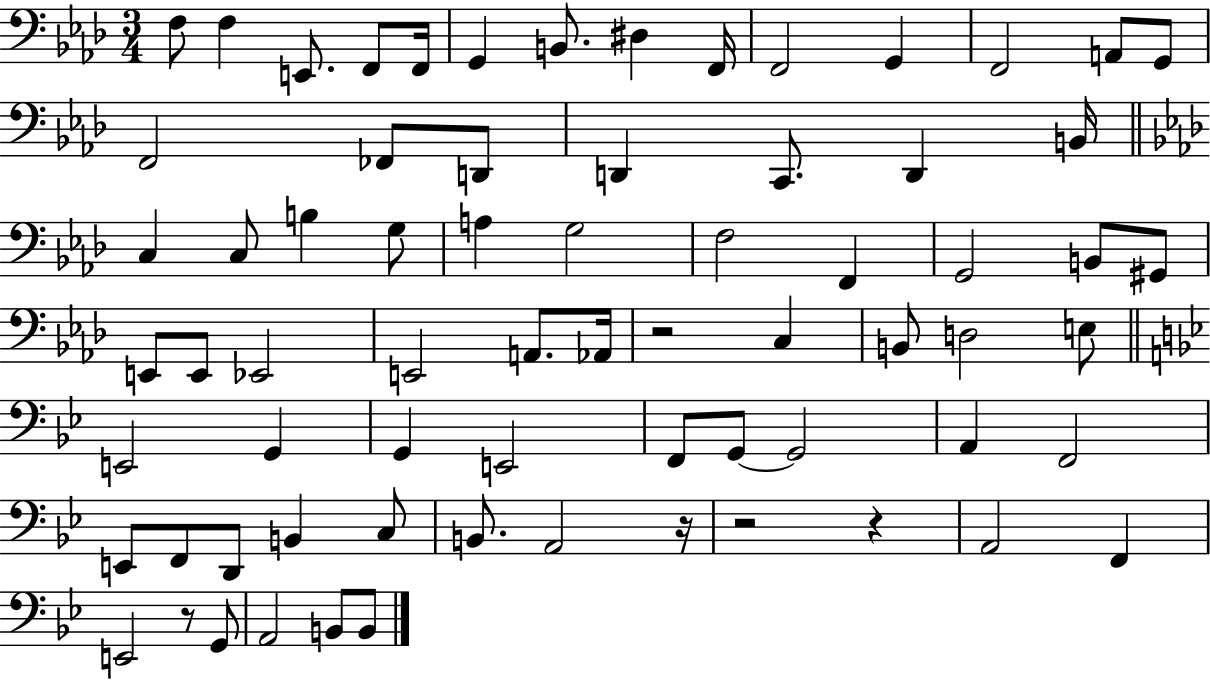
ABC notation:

X:1
T:
M:3/4
L:1/8
K:Ab clef=bass
F, F,2 =E,,3/2 F,, F,,/2 | G,,2 =B,,3/2 ^D,2 F,,/2 | F,,4 G,,2 | F,,4 =A,, G,, |
F,,4 _F,, =D,, | =D,,2 C,,3/2 =D,,2 =B,,/2 ||
K:Ab clef=bass
C,2 C, =B,2 G, | =A,2 G,4 | F,4 F,,2 | G,,4 =B,, ^G,, |
=E,, =E,, _E,,4 | =E,,4 =A,,3/2 _A,,/2 | z4 C,2 | =B,, =D,4 =E, ||
K:Bb clef=bass
=E,,4 G,,2 | G,,2 =E,,4 | F,, G,,- G,,4 | A,,2 F,,4 |
=E,, F,, D,, =B,,2 C, | =B,,3/2 A,,4 z/2 | z4 z2 | A,,4 F,,2 |
=E,,4 z G,, | A,,4 =B,, =B,, |]